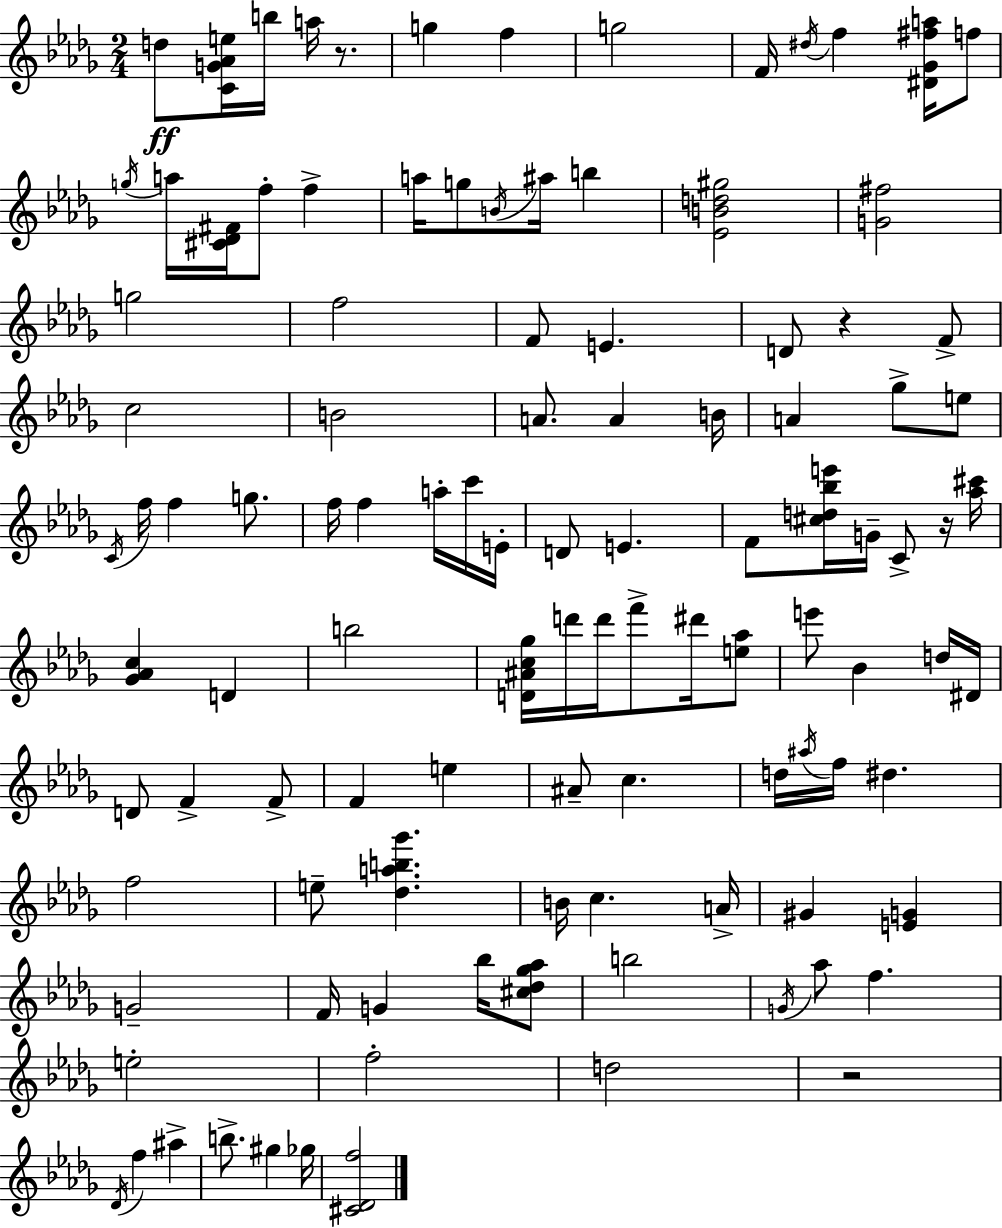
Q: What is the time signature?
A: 2/4